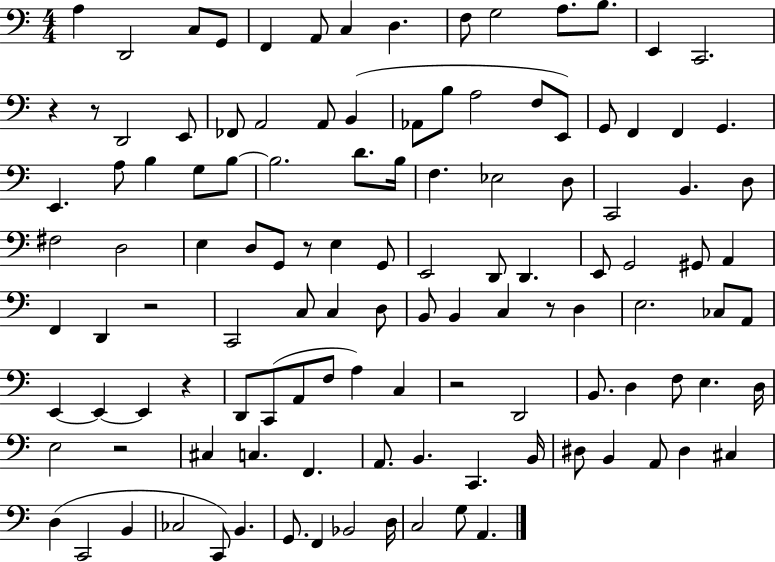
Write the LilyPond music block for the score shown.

{
  \clef bass
  \numericTimeSignature
  \time 4/4
  \key c \major
  a4 d,2 c8 g,8 | f,4 a,8 c4 d4. | f8 g2 a8. b8. | e,4 c,2. | \break r4 r8 d,2 e,8 | fes,8 a,2 a,8 b,4( | aes,8 b8 a2 f8 e,8) | g,8 f,4 f,4 g,4. | \break e,4. a8 b4 g8 b8~ | b2. d'8. b16 | f4. ees2 d8 | c,2 b,4. d8 | \break fis2 d2 | e4 d8 g,8 r8 e4 g,8 | e,2 d,8 d,4. | e,8 g,2 gis,8 a,4 | \break f,4 d,4 r2 | c,2 c8 c4 d8 | b,8 b,4 c4 r8 d4 | e2. ces8 a,8 | \break e,4~ e,4~ e,4 r4 | d,8 c,8( a,8 f8 a4) c4 | r2 d,2 | b,8. d4 f8 e4. d16 | \break e2 r2 | cis4 c4. f,4. | a,8. b,4. c,4. b,16 | dis8 b,4 a,8 dis4 cis4 | \break d4( c,2 b,4 | ces2 c,8) b,4. | g,8. f,4 bes,2 d16 | c2 g8 a,4. | \break \bar "|."
}